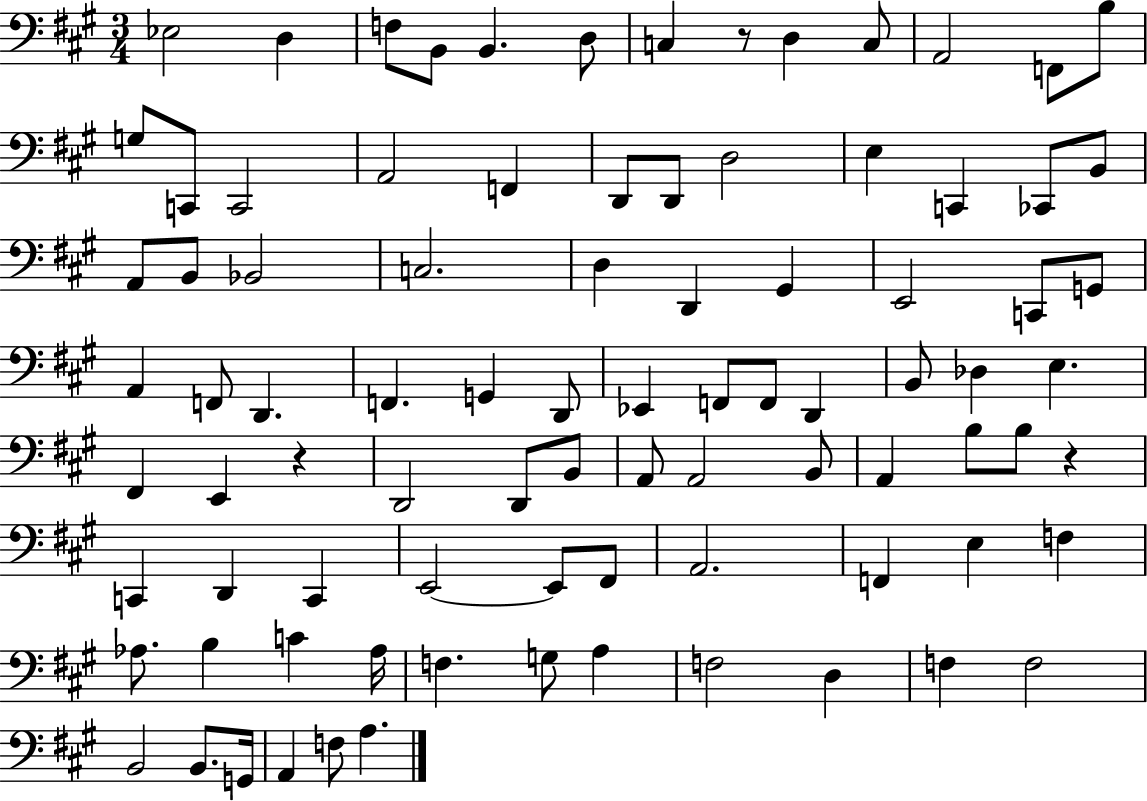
{
  \clef bass
  \numericTimeSignature
  \time 3/4
  \key a \major
  ees2 d4 | f8 b,8 b,4. d8 | c4 r8 d4 c8 | a,2 f,8 b8 | \break g8 c,8 c,2 | a,2 f,4 | d,8 d,8 d2 | e4 c,4 ces,8 b,8 | \break a,8 b,8 bes,2 | c2. | d4 d,4 gis,4 | e,2 c,8 g,8 | \break a,4 f,8 d,4. | f,4. g,4 d,8 | ees,4 f,8 f,8 d,4 | b,8 des4 e4. | \break fis,4 e,4 r4 | d,2 d,8 b,8 | a,8 a,2 b,8 | a,4 b8 b8 r4 | \break c,4 d,4 c,4 | e,2~ e,8 fis,8 | a,2. | f,4 e4 f4 | \break aes8. b4 c'4 aes16 | f4. g8 a4 | f2 d4 | f4 f2 | \break b,2 b,8. g,16 | a,4 f8 a4. | \bar "|."
}